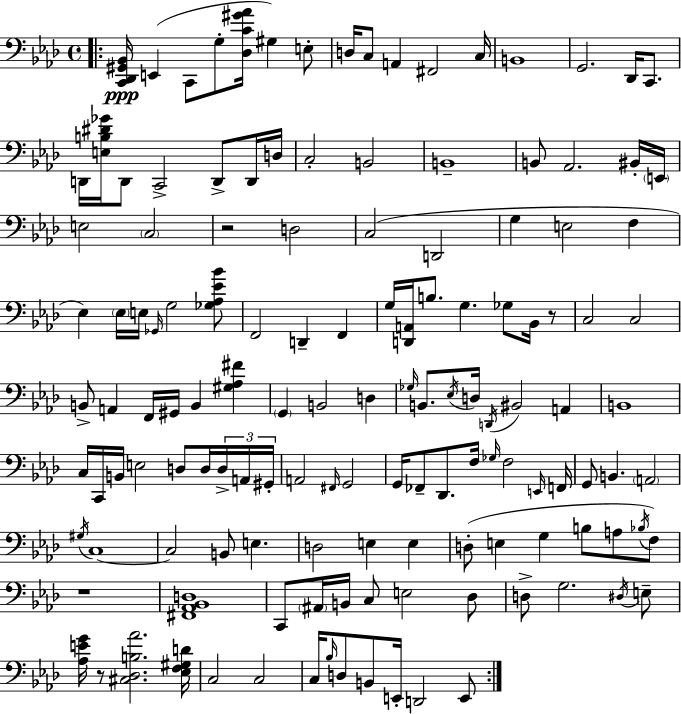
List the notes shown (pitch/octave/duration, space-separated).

[C2,Db2,G#2,Bb2]/s E2/q C2/e G3/e [Db3,C4,G#4,Ab4]/s G#3/q E3/e D3/s C3/e A2/q F#2/h C3/s B2/w G2/h. Db2/s C2/e. D2/s [E3,B3,D#4,Gb4]/s D2/e C2/h D2/e D2/s D3/s C3/h B2/h B2/w B2/e Ab2/h. B#2/s E2/s E3/h C3/h R/h D3/h C3/h D2/h G3/q E3/h F3/q Eb3/q Eb3/s E3/s {Gb2/s} G3/h [Gb3,Ab3,Eb4,Bb4]/e F2/h D2/q F2/q G3/s [D2,A2]/s B3/e. G3/q. Gb3/e Bb2/s R/e C3/h C3/h B2/e A2/q F2/s G#2/s B2/q [G#3,Ab3,F#4]/q G2/q B2/h D3/q {Gb3/s} B2/e. {Eb3/s} D3/s {D2/s} B#2/h A2/q B2/w C3/s C2/s B2/s E3/h D3/e D3/s 3(D3/s A2/s G#2/s) A2/h {F#2/s} G2/h G2/s Fb2/e Db2/e. F3/s {Gb3/s} F3/h {E2/s} F2/s G2/e B2/q. A2/h {G#3/s} C3/w C3/h B2/e E3/q. D3/h E3/q E3/q D3/e E3/q G3/q B3/e A3/e {Bb3/s} F3/e R/w [F#2,Ab2,Bb2,D3]/w C2/e A#2/s B2/s C3/e E3/h Db3/e D3/e G3/h. {D#3/s} E3/e [Ab3,E4,G4]/s R/e [C#3,Db3,B3,Ab4]/h. [Eb3,F3,G#3,D4]/s C3/h C3/h C3/s {Bb3/s} D3/e B2/e E2/s D2/h E2/e